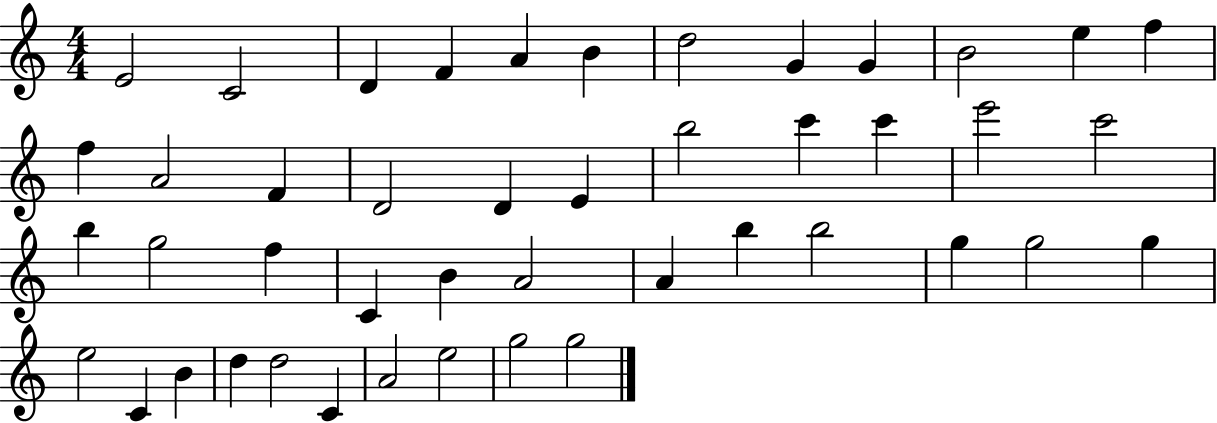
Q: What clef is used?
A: treble